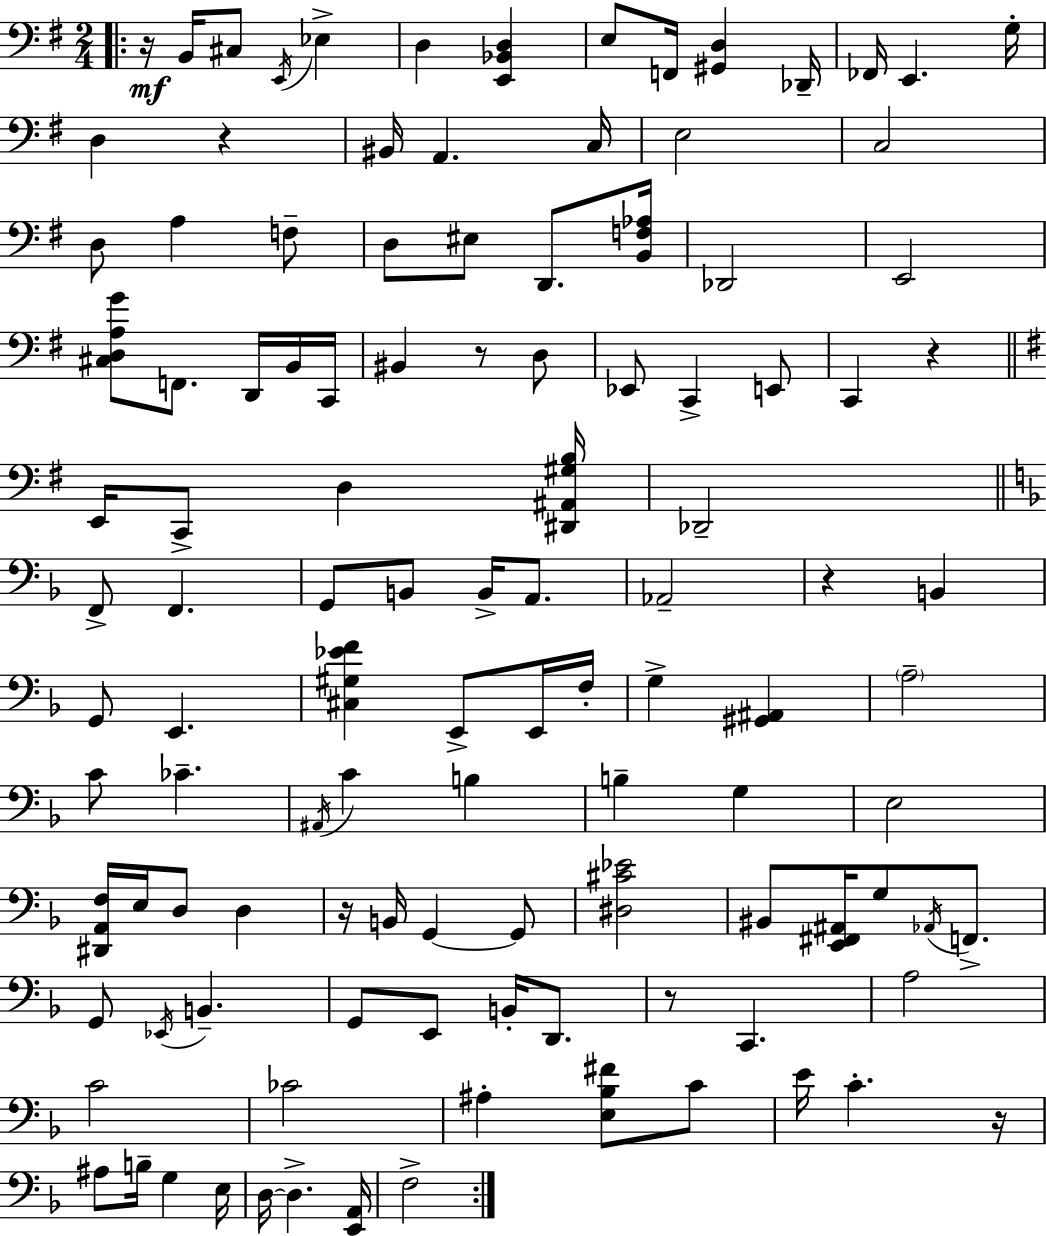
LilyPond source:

{
  \clef bass
  \numericTimeSignature
  \time 2/4
  \key e \minor
  \repeat volta 2 { \bar ".|:" r16\mf b,16 cis8 \acciaccatura { e,16 } ees4-> | d4 <e, bes, d>4 | e8 f,16 <gis, d>4 des,16-- | fes,16 e,4. g16-. | \break d4 r4 | bis,16 a,4. c16 | e2 | c2 | \break d8 a4 f8-- | d8 eis8 d,8. <b, f aes>16 | des,2 | e,2 | \break <cis d a g'>8 f,8. d,16 b,16 c,16 | bis,4 r8 d8 | ees,8 c,4-> e,8 | c,4 r4 | \break \bar "||" \break \key g \major e,16 c,8-> d4 <dis, ais, gis b>16 | des,2-- | \bar "||" \break \key d \minor f,8-> f,4. | g,8 b,8 b,16-> a,8. | aes,2-- | r4 b,4 | \break g,8 e,4. | <cis gis ees' f'>4 e,8-> e,16 f16-. | g4-> <gis, ais,>4 | \parenthesize a2-- | \break c'8 ces'4.-- | \acciaccatura { ais,16 } c'4 b4 | b4-- g4 | e2 | \break <dis, a, f>16 e16 d8 d4 | r16 b,16 g,4~ g,8 | <dis cis' ees'>2 | bis,8 <e, fis, ais,>16 g8 \acciaccatura { aes,16 } f,8.-> | \break g,8 \acciaccatura { ees,16 } b,4.-- | g,8 e,8 b,16-. d,8. | r8 c,4. | a2 | \break c'2 | ces'2 | ais4-. <e bes fis'>8 c'8 | e'16 c'4.-. r16 | \break ais8 b16-- g4 e16 | d16~ d4.-> <e, a,>16 | f2-> | }
}